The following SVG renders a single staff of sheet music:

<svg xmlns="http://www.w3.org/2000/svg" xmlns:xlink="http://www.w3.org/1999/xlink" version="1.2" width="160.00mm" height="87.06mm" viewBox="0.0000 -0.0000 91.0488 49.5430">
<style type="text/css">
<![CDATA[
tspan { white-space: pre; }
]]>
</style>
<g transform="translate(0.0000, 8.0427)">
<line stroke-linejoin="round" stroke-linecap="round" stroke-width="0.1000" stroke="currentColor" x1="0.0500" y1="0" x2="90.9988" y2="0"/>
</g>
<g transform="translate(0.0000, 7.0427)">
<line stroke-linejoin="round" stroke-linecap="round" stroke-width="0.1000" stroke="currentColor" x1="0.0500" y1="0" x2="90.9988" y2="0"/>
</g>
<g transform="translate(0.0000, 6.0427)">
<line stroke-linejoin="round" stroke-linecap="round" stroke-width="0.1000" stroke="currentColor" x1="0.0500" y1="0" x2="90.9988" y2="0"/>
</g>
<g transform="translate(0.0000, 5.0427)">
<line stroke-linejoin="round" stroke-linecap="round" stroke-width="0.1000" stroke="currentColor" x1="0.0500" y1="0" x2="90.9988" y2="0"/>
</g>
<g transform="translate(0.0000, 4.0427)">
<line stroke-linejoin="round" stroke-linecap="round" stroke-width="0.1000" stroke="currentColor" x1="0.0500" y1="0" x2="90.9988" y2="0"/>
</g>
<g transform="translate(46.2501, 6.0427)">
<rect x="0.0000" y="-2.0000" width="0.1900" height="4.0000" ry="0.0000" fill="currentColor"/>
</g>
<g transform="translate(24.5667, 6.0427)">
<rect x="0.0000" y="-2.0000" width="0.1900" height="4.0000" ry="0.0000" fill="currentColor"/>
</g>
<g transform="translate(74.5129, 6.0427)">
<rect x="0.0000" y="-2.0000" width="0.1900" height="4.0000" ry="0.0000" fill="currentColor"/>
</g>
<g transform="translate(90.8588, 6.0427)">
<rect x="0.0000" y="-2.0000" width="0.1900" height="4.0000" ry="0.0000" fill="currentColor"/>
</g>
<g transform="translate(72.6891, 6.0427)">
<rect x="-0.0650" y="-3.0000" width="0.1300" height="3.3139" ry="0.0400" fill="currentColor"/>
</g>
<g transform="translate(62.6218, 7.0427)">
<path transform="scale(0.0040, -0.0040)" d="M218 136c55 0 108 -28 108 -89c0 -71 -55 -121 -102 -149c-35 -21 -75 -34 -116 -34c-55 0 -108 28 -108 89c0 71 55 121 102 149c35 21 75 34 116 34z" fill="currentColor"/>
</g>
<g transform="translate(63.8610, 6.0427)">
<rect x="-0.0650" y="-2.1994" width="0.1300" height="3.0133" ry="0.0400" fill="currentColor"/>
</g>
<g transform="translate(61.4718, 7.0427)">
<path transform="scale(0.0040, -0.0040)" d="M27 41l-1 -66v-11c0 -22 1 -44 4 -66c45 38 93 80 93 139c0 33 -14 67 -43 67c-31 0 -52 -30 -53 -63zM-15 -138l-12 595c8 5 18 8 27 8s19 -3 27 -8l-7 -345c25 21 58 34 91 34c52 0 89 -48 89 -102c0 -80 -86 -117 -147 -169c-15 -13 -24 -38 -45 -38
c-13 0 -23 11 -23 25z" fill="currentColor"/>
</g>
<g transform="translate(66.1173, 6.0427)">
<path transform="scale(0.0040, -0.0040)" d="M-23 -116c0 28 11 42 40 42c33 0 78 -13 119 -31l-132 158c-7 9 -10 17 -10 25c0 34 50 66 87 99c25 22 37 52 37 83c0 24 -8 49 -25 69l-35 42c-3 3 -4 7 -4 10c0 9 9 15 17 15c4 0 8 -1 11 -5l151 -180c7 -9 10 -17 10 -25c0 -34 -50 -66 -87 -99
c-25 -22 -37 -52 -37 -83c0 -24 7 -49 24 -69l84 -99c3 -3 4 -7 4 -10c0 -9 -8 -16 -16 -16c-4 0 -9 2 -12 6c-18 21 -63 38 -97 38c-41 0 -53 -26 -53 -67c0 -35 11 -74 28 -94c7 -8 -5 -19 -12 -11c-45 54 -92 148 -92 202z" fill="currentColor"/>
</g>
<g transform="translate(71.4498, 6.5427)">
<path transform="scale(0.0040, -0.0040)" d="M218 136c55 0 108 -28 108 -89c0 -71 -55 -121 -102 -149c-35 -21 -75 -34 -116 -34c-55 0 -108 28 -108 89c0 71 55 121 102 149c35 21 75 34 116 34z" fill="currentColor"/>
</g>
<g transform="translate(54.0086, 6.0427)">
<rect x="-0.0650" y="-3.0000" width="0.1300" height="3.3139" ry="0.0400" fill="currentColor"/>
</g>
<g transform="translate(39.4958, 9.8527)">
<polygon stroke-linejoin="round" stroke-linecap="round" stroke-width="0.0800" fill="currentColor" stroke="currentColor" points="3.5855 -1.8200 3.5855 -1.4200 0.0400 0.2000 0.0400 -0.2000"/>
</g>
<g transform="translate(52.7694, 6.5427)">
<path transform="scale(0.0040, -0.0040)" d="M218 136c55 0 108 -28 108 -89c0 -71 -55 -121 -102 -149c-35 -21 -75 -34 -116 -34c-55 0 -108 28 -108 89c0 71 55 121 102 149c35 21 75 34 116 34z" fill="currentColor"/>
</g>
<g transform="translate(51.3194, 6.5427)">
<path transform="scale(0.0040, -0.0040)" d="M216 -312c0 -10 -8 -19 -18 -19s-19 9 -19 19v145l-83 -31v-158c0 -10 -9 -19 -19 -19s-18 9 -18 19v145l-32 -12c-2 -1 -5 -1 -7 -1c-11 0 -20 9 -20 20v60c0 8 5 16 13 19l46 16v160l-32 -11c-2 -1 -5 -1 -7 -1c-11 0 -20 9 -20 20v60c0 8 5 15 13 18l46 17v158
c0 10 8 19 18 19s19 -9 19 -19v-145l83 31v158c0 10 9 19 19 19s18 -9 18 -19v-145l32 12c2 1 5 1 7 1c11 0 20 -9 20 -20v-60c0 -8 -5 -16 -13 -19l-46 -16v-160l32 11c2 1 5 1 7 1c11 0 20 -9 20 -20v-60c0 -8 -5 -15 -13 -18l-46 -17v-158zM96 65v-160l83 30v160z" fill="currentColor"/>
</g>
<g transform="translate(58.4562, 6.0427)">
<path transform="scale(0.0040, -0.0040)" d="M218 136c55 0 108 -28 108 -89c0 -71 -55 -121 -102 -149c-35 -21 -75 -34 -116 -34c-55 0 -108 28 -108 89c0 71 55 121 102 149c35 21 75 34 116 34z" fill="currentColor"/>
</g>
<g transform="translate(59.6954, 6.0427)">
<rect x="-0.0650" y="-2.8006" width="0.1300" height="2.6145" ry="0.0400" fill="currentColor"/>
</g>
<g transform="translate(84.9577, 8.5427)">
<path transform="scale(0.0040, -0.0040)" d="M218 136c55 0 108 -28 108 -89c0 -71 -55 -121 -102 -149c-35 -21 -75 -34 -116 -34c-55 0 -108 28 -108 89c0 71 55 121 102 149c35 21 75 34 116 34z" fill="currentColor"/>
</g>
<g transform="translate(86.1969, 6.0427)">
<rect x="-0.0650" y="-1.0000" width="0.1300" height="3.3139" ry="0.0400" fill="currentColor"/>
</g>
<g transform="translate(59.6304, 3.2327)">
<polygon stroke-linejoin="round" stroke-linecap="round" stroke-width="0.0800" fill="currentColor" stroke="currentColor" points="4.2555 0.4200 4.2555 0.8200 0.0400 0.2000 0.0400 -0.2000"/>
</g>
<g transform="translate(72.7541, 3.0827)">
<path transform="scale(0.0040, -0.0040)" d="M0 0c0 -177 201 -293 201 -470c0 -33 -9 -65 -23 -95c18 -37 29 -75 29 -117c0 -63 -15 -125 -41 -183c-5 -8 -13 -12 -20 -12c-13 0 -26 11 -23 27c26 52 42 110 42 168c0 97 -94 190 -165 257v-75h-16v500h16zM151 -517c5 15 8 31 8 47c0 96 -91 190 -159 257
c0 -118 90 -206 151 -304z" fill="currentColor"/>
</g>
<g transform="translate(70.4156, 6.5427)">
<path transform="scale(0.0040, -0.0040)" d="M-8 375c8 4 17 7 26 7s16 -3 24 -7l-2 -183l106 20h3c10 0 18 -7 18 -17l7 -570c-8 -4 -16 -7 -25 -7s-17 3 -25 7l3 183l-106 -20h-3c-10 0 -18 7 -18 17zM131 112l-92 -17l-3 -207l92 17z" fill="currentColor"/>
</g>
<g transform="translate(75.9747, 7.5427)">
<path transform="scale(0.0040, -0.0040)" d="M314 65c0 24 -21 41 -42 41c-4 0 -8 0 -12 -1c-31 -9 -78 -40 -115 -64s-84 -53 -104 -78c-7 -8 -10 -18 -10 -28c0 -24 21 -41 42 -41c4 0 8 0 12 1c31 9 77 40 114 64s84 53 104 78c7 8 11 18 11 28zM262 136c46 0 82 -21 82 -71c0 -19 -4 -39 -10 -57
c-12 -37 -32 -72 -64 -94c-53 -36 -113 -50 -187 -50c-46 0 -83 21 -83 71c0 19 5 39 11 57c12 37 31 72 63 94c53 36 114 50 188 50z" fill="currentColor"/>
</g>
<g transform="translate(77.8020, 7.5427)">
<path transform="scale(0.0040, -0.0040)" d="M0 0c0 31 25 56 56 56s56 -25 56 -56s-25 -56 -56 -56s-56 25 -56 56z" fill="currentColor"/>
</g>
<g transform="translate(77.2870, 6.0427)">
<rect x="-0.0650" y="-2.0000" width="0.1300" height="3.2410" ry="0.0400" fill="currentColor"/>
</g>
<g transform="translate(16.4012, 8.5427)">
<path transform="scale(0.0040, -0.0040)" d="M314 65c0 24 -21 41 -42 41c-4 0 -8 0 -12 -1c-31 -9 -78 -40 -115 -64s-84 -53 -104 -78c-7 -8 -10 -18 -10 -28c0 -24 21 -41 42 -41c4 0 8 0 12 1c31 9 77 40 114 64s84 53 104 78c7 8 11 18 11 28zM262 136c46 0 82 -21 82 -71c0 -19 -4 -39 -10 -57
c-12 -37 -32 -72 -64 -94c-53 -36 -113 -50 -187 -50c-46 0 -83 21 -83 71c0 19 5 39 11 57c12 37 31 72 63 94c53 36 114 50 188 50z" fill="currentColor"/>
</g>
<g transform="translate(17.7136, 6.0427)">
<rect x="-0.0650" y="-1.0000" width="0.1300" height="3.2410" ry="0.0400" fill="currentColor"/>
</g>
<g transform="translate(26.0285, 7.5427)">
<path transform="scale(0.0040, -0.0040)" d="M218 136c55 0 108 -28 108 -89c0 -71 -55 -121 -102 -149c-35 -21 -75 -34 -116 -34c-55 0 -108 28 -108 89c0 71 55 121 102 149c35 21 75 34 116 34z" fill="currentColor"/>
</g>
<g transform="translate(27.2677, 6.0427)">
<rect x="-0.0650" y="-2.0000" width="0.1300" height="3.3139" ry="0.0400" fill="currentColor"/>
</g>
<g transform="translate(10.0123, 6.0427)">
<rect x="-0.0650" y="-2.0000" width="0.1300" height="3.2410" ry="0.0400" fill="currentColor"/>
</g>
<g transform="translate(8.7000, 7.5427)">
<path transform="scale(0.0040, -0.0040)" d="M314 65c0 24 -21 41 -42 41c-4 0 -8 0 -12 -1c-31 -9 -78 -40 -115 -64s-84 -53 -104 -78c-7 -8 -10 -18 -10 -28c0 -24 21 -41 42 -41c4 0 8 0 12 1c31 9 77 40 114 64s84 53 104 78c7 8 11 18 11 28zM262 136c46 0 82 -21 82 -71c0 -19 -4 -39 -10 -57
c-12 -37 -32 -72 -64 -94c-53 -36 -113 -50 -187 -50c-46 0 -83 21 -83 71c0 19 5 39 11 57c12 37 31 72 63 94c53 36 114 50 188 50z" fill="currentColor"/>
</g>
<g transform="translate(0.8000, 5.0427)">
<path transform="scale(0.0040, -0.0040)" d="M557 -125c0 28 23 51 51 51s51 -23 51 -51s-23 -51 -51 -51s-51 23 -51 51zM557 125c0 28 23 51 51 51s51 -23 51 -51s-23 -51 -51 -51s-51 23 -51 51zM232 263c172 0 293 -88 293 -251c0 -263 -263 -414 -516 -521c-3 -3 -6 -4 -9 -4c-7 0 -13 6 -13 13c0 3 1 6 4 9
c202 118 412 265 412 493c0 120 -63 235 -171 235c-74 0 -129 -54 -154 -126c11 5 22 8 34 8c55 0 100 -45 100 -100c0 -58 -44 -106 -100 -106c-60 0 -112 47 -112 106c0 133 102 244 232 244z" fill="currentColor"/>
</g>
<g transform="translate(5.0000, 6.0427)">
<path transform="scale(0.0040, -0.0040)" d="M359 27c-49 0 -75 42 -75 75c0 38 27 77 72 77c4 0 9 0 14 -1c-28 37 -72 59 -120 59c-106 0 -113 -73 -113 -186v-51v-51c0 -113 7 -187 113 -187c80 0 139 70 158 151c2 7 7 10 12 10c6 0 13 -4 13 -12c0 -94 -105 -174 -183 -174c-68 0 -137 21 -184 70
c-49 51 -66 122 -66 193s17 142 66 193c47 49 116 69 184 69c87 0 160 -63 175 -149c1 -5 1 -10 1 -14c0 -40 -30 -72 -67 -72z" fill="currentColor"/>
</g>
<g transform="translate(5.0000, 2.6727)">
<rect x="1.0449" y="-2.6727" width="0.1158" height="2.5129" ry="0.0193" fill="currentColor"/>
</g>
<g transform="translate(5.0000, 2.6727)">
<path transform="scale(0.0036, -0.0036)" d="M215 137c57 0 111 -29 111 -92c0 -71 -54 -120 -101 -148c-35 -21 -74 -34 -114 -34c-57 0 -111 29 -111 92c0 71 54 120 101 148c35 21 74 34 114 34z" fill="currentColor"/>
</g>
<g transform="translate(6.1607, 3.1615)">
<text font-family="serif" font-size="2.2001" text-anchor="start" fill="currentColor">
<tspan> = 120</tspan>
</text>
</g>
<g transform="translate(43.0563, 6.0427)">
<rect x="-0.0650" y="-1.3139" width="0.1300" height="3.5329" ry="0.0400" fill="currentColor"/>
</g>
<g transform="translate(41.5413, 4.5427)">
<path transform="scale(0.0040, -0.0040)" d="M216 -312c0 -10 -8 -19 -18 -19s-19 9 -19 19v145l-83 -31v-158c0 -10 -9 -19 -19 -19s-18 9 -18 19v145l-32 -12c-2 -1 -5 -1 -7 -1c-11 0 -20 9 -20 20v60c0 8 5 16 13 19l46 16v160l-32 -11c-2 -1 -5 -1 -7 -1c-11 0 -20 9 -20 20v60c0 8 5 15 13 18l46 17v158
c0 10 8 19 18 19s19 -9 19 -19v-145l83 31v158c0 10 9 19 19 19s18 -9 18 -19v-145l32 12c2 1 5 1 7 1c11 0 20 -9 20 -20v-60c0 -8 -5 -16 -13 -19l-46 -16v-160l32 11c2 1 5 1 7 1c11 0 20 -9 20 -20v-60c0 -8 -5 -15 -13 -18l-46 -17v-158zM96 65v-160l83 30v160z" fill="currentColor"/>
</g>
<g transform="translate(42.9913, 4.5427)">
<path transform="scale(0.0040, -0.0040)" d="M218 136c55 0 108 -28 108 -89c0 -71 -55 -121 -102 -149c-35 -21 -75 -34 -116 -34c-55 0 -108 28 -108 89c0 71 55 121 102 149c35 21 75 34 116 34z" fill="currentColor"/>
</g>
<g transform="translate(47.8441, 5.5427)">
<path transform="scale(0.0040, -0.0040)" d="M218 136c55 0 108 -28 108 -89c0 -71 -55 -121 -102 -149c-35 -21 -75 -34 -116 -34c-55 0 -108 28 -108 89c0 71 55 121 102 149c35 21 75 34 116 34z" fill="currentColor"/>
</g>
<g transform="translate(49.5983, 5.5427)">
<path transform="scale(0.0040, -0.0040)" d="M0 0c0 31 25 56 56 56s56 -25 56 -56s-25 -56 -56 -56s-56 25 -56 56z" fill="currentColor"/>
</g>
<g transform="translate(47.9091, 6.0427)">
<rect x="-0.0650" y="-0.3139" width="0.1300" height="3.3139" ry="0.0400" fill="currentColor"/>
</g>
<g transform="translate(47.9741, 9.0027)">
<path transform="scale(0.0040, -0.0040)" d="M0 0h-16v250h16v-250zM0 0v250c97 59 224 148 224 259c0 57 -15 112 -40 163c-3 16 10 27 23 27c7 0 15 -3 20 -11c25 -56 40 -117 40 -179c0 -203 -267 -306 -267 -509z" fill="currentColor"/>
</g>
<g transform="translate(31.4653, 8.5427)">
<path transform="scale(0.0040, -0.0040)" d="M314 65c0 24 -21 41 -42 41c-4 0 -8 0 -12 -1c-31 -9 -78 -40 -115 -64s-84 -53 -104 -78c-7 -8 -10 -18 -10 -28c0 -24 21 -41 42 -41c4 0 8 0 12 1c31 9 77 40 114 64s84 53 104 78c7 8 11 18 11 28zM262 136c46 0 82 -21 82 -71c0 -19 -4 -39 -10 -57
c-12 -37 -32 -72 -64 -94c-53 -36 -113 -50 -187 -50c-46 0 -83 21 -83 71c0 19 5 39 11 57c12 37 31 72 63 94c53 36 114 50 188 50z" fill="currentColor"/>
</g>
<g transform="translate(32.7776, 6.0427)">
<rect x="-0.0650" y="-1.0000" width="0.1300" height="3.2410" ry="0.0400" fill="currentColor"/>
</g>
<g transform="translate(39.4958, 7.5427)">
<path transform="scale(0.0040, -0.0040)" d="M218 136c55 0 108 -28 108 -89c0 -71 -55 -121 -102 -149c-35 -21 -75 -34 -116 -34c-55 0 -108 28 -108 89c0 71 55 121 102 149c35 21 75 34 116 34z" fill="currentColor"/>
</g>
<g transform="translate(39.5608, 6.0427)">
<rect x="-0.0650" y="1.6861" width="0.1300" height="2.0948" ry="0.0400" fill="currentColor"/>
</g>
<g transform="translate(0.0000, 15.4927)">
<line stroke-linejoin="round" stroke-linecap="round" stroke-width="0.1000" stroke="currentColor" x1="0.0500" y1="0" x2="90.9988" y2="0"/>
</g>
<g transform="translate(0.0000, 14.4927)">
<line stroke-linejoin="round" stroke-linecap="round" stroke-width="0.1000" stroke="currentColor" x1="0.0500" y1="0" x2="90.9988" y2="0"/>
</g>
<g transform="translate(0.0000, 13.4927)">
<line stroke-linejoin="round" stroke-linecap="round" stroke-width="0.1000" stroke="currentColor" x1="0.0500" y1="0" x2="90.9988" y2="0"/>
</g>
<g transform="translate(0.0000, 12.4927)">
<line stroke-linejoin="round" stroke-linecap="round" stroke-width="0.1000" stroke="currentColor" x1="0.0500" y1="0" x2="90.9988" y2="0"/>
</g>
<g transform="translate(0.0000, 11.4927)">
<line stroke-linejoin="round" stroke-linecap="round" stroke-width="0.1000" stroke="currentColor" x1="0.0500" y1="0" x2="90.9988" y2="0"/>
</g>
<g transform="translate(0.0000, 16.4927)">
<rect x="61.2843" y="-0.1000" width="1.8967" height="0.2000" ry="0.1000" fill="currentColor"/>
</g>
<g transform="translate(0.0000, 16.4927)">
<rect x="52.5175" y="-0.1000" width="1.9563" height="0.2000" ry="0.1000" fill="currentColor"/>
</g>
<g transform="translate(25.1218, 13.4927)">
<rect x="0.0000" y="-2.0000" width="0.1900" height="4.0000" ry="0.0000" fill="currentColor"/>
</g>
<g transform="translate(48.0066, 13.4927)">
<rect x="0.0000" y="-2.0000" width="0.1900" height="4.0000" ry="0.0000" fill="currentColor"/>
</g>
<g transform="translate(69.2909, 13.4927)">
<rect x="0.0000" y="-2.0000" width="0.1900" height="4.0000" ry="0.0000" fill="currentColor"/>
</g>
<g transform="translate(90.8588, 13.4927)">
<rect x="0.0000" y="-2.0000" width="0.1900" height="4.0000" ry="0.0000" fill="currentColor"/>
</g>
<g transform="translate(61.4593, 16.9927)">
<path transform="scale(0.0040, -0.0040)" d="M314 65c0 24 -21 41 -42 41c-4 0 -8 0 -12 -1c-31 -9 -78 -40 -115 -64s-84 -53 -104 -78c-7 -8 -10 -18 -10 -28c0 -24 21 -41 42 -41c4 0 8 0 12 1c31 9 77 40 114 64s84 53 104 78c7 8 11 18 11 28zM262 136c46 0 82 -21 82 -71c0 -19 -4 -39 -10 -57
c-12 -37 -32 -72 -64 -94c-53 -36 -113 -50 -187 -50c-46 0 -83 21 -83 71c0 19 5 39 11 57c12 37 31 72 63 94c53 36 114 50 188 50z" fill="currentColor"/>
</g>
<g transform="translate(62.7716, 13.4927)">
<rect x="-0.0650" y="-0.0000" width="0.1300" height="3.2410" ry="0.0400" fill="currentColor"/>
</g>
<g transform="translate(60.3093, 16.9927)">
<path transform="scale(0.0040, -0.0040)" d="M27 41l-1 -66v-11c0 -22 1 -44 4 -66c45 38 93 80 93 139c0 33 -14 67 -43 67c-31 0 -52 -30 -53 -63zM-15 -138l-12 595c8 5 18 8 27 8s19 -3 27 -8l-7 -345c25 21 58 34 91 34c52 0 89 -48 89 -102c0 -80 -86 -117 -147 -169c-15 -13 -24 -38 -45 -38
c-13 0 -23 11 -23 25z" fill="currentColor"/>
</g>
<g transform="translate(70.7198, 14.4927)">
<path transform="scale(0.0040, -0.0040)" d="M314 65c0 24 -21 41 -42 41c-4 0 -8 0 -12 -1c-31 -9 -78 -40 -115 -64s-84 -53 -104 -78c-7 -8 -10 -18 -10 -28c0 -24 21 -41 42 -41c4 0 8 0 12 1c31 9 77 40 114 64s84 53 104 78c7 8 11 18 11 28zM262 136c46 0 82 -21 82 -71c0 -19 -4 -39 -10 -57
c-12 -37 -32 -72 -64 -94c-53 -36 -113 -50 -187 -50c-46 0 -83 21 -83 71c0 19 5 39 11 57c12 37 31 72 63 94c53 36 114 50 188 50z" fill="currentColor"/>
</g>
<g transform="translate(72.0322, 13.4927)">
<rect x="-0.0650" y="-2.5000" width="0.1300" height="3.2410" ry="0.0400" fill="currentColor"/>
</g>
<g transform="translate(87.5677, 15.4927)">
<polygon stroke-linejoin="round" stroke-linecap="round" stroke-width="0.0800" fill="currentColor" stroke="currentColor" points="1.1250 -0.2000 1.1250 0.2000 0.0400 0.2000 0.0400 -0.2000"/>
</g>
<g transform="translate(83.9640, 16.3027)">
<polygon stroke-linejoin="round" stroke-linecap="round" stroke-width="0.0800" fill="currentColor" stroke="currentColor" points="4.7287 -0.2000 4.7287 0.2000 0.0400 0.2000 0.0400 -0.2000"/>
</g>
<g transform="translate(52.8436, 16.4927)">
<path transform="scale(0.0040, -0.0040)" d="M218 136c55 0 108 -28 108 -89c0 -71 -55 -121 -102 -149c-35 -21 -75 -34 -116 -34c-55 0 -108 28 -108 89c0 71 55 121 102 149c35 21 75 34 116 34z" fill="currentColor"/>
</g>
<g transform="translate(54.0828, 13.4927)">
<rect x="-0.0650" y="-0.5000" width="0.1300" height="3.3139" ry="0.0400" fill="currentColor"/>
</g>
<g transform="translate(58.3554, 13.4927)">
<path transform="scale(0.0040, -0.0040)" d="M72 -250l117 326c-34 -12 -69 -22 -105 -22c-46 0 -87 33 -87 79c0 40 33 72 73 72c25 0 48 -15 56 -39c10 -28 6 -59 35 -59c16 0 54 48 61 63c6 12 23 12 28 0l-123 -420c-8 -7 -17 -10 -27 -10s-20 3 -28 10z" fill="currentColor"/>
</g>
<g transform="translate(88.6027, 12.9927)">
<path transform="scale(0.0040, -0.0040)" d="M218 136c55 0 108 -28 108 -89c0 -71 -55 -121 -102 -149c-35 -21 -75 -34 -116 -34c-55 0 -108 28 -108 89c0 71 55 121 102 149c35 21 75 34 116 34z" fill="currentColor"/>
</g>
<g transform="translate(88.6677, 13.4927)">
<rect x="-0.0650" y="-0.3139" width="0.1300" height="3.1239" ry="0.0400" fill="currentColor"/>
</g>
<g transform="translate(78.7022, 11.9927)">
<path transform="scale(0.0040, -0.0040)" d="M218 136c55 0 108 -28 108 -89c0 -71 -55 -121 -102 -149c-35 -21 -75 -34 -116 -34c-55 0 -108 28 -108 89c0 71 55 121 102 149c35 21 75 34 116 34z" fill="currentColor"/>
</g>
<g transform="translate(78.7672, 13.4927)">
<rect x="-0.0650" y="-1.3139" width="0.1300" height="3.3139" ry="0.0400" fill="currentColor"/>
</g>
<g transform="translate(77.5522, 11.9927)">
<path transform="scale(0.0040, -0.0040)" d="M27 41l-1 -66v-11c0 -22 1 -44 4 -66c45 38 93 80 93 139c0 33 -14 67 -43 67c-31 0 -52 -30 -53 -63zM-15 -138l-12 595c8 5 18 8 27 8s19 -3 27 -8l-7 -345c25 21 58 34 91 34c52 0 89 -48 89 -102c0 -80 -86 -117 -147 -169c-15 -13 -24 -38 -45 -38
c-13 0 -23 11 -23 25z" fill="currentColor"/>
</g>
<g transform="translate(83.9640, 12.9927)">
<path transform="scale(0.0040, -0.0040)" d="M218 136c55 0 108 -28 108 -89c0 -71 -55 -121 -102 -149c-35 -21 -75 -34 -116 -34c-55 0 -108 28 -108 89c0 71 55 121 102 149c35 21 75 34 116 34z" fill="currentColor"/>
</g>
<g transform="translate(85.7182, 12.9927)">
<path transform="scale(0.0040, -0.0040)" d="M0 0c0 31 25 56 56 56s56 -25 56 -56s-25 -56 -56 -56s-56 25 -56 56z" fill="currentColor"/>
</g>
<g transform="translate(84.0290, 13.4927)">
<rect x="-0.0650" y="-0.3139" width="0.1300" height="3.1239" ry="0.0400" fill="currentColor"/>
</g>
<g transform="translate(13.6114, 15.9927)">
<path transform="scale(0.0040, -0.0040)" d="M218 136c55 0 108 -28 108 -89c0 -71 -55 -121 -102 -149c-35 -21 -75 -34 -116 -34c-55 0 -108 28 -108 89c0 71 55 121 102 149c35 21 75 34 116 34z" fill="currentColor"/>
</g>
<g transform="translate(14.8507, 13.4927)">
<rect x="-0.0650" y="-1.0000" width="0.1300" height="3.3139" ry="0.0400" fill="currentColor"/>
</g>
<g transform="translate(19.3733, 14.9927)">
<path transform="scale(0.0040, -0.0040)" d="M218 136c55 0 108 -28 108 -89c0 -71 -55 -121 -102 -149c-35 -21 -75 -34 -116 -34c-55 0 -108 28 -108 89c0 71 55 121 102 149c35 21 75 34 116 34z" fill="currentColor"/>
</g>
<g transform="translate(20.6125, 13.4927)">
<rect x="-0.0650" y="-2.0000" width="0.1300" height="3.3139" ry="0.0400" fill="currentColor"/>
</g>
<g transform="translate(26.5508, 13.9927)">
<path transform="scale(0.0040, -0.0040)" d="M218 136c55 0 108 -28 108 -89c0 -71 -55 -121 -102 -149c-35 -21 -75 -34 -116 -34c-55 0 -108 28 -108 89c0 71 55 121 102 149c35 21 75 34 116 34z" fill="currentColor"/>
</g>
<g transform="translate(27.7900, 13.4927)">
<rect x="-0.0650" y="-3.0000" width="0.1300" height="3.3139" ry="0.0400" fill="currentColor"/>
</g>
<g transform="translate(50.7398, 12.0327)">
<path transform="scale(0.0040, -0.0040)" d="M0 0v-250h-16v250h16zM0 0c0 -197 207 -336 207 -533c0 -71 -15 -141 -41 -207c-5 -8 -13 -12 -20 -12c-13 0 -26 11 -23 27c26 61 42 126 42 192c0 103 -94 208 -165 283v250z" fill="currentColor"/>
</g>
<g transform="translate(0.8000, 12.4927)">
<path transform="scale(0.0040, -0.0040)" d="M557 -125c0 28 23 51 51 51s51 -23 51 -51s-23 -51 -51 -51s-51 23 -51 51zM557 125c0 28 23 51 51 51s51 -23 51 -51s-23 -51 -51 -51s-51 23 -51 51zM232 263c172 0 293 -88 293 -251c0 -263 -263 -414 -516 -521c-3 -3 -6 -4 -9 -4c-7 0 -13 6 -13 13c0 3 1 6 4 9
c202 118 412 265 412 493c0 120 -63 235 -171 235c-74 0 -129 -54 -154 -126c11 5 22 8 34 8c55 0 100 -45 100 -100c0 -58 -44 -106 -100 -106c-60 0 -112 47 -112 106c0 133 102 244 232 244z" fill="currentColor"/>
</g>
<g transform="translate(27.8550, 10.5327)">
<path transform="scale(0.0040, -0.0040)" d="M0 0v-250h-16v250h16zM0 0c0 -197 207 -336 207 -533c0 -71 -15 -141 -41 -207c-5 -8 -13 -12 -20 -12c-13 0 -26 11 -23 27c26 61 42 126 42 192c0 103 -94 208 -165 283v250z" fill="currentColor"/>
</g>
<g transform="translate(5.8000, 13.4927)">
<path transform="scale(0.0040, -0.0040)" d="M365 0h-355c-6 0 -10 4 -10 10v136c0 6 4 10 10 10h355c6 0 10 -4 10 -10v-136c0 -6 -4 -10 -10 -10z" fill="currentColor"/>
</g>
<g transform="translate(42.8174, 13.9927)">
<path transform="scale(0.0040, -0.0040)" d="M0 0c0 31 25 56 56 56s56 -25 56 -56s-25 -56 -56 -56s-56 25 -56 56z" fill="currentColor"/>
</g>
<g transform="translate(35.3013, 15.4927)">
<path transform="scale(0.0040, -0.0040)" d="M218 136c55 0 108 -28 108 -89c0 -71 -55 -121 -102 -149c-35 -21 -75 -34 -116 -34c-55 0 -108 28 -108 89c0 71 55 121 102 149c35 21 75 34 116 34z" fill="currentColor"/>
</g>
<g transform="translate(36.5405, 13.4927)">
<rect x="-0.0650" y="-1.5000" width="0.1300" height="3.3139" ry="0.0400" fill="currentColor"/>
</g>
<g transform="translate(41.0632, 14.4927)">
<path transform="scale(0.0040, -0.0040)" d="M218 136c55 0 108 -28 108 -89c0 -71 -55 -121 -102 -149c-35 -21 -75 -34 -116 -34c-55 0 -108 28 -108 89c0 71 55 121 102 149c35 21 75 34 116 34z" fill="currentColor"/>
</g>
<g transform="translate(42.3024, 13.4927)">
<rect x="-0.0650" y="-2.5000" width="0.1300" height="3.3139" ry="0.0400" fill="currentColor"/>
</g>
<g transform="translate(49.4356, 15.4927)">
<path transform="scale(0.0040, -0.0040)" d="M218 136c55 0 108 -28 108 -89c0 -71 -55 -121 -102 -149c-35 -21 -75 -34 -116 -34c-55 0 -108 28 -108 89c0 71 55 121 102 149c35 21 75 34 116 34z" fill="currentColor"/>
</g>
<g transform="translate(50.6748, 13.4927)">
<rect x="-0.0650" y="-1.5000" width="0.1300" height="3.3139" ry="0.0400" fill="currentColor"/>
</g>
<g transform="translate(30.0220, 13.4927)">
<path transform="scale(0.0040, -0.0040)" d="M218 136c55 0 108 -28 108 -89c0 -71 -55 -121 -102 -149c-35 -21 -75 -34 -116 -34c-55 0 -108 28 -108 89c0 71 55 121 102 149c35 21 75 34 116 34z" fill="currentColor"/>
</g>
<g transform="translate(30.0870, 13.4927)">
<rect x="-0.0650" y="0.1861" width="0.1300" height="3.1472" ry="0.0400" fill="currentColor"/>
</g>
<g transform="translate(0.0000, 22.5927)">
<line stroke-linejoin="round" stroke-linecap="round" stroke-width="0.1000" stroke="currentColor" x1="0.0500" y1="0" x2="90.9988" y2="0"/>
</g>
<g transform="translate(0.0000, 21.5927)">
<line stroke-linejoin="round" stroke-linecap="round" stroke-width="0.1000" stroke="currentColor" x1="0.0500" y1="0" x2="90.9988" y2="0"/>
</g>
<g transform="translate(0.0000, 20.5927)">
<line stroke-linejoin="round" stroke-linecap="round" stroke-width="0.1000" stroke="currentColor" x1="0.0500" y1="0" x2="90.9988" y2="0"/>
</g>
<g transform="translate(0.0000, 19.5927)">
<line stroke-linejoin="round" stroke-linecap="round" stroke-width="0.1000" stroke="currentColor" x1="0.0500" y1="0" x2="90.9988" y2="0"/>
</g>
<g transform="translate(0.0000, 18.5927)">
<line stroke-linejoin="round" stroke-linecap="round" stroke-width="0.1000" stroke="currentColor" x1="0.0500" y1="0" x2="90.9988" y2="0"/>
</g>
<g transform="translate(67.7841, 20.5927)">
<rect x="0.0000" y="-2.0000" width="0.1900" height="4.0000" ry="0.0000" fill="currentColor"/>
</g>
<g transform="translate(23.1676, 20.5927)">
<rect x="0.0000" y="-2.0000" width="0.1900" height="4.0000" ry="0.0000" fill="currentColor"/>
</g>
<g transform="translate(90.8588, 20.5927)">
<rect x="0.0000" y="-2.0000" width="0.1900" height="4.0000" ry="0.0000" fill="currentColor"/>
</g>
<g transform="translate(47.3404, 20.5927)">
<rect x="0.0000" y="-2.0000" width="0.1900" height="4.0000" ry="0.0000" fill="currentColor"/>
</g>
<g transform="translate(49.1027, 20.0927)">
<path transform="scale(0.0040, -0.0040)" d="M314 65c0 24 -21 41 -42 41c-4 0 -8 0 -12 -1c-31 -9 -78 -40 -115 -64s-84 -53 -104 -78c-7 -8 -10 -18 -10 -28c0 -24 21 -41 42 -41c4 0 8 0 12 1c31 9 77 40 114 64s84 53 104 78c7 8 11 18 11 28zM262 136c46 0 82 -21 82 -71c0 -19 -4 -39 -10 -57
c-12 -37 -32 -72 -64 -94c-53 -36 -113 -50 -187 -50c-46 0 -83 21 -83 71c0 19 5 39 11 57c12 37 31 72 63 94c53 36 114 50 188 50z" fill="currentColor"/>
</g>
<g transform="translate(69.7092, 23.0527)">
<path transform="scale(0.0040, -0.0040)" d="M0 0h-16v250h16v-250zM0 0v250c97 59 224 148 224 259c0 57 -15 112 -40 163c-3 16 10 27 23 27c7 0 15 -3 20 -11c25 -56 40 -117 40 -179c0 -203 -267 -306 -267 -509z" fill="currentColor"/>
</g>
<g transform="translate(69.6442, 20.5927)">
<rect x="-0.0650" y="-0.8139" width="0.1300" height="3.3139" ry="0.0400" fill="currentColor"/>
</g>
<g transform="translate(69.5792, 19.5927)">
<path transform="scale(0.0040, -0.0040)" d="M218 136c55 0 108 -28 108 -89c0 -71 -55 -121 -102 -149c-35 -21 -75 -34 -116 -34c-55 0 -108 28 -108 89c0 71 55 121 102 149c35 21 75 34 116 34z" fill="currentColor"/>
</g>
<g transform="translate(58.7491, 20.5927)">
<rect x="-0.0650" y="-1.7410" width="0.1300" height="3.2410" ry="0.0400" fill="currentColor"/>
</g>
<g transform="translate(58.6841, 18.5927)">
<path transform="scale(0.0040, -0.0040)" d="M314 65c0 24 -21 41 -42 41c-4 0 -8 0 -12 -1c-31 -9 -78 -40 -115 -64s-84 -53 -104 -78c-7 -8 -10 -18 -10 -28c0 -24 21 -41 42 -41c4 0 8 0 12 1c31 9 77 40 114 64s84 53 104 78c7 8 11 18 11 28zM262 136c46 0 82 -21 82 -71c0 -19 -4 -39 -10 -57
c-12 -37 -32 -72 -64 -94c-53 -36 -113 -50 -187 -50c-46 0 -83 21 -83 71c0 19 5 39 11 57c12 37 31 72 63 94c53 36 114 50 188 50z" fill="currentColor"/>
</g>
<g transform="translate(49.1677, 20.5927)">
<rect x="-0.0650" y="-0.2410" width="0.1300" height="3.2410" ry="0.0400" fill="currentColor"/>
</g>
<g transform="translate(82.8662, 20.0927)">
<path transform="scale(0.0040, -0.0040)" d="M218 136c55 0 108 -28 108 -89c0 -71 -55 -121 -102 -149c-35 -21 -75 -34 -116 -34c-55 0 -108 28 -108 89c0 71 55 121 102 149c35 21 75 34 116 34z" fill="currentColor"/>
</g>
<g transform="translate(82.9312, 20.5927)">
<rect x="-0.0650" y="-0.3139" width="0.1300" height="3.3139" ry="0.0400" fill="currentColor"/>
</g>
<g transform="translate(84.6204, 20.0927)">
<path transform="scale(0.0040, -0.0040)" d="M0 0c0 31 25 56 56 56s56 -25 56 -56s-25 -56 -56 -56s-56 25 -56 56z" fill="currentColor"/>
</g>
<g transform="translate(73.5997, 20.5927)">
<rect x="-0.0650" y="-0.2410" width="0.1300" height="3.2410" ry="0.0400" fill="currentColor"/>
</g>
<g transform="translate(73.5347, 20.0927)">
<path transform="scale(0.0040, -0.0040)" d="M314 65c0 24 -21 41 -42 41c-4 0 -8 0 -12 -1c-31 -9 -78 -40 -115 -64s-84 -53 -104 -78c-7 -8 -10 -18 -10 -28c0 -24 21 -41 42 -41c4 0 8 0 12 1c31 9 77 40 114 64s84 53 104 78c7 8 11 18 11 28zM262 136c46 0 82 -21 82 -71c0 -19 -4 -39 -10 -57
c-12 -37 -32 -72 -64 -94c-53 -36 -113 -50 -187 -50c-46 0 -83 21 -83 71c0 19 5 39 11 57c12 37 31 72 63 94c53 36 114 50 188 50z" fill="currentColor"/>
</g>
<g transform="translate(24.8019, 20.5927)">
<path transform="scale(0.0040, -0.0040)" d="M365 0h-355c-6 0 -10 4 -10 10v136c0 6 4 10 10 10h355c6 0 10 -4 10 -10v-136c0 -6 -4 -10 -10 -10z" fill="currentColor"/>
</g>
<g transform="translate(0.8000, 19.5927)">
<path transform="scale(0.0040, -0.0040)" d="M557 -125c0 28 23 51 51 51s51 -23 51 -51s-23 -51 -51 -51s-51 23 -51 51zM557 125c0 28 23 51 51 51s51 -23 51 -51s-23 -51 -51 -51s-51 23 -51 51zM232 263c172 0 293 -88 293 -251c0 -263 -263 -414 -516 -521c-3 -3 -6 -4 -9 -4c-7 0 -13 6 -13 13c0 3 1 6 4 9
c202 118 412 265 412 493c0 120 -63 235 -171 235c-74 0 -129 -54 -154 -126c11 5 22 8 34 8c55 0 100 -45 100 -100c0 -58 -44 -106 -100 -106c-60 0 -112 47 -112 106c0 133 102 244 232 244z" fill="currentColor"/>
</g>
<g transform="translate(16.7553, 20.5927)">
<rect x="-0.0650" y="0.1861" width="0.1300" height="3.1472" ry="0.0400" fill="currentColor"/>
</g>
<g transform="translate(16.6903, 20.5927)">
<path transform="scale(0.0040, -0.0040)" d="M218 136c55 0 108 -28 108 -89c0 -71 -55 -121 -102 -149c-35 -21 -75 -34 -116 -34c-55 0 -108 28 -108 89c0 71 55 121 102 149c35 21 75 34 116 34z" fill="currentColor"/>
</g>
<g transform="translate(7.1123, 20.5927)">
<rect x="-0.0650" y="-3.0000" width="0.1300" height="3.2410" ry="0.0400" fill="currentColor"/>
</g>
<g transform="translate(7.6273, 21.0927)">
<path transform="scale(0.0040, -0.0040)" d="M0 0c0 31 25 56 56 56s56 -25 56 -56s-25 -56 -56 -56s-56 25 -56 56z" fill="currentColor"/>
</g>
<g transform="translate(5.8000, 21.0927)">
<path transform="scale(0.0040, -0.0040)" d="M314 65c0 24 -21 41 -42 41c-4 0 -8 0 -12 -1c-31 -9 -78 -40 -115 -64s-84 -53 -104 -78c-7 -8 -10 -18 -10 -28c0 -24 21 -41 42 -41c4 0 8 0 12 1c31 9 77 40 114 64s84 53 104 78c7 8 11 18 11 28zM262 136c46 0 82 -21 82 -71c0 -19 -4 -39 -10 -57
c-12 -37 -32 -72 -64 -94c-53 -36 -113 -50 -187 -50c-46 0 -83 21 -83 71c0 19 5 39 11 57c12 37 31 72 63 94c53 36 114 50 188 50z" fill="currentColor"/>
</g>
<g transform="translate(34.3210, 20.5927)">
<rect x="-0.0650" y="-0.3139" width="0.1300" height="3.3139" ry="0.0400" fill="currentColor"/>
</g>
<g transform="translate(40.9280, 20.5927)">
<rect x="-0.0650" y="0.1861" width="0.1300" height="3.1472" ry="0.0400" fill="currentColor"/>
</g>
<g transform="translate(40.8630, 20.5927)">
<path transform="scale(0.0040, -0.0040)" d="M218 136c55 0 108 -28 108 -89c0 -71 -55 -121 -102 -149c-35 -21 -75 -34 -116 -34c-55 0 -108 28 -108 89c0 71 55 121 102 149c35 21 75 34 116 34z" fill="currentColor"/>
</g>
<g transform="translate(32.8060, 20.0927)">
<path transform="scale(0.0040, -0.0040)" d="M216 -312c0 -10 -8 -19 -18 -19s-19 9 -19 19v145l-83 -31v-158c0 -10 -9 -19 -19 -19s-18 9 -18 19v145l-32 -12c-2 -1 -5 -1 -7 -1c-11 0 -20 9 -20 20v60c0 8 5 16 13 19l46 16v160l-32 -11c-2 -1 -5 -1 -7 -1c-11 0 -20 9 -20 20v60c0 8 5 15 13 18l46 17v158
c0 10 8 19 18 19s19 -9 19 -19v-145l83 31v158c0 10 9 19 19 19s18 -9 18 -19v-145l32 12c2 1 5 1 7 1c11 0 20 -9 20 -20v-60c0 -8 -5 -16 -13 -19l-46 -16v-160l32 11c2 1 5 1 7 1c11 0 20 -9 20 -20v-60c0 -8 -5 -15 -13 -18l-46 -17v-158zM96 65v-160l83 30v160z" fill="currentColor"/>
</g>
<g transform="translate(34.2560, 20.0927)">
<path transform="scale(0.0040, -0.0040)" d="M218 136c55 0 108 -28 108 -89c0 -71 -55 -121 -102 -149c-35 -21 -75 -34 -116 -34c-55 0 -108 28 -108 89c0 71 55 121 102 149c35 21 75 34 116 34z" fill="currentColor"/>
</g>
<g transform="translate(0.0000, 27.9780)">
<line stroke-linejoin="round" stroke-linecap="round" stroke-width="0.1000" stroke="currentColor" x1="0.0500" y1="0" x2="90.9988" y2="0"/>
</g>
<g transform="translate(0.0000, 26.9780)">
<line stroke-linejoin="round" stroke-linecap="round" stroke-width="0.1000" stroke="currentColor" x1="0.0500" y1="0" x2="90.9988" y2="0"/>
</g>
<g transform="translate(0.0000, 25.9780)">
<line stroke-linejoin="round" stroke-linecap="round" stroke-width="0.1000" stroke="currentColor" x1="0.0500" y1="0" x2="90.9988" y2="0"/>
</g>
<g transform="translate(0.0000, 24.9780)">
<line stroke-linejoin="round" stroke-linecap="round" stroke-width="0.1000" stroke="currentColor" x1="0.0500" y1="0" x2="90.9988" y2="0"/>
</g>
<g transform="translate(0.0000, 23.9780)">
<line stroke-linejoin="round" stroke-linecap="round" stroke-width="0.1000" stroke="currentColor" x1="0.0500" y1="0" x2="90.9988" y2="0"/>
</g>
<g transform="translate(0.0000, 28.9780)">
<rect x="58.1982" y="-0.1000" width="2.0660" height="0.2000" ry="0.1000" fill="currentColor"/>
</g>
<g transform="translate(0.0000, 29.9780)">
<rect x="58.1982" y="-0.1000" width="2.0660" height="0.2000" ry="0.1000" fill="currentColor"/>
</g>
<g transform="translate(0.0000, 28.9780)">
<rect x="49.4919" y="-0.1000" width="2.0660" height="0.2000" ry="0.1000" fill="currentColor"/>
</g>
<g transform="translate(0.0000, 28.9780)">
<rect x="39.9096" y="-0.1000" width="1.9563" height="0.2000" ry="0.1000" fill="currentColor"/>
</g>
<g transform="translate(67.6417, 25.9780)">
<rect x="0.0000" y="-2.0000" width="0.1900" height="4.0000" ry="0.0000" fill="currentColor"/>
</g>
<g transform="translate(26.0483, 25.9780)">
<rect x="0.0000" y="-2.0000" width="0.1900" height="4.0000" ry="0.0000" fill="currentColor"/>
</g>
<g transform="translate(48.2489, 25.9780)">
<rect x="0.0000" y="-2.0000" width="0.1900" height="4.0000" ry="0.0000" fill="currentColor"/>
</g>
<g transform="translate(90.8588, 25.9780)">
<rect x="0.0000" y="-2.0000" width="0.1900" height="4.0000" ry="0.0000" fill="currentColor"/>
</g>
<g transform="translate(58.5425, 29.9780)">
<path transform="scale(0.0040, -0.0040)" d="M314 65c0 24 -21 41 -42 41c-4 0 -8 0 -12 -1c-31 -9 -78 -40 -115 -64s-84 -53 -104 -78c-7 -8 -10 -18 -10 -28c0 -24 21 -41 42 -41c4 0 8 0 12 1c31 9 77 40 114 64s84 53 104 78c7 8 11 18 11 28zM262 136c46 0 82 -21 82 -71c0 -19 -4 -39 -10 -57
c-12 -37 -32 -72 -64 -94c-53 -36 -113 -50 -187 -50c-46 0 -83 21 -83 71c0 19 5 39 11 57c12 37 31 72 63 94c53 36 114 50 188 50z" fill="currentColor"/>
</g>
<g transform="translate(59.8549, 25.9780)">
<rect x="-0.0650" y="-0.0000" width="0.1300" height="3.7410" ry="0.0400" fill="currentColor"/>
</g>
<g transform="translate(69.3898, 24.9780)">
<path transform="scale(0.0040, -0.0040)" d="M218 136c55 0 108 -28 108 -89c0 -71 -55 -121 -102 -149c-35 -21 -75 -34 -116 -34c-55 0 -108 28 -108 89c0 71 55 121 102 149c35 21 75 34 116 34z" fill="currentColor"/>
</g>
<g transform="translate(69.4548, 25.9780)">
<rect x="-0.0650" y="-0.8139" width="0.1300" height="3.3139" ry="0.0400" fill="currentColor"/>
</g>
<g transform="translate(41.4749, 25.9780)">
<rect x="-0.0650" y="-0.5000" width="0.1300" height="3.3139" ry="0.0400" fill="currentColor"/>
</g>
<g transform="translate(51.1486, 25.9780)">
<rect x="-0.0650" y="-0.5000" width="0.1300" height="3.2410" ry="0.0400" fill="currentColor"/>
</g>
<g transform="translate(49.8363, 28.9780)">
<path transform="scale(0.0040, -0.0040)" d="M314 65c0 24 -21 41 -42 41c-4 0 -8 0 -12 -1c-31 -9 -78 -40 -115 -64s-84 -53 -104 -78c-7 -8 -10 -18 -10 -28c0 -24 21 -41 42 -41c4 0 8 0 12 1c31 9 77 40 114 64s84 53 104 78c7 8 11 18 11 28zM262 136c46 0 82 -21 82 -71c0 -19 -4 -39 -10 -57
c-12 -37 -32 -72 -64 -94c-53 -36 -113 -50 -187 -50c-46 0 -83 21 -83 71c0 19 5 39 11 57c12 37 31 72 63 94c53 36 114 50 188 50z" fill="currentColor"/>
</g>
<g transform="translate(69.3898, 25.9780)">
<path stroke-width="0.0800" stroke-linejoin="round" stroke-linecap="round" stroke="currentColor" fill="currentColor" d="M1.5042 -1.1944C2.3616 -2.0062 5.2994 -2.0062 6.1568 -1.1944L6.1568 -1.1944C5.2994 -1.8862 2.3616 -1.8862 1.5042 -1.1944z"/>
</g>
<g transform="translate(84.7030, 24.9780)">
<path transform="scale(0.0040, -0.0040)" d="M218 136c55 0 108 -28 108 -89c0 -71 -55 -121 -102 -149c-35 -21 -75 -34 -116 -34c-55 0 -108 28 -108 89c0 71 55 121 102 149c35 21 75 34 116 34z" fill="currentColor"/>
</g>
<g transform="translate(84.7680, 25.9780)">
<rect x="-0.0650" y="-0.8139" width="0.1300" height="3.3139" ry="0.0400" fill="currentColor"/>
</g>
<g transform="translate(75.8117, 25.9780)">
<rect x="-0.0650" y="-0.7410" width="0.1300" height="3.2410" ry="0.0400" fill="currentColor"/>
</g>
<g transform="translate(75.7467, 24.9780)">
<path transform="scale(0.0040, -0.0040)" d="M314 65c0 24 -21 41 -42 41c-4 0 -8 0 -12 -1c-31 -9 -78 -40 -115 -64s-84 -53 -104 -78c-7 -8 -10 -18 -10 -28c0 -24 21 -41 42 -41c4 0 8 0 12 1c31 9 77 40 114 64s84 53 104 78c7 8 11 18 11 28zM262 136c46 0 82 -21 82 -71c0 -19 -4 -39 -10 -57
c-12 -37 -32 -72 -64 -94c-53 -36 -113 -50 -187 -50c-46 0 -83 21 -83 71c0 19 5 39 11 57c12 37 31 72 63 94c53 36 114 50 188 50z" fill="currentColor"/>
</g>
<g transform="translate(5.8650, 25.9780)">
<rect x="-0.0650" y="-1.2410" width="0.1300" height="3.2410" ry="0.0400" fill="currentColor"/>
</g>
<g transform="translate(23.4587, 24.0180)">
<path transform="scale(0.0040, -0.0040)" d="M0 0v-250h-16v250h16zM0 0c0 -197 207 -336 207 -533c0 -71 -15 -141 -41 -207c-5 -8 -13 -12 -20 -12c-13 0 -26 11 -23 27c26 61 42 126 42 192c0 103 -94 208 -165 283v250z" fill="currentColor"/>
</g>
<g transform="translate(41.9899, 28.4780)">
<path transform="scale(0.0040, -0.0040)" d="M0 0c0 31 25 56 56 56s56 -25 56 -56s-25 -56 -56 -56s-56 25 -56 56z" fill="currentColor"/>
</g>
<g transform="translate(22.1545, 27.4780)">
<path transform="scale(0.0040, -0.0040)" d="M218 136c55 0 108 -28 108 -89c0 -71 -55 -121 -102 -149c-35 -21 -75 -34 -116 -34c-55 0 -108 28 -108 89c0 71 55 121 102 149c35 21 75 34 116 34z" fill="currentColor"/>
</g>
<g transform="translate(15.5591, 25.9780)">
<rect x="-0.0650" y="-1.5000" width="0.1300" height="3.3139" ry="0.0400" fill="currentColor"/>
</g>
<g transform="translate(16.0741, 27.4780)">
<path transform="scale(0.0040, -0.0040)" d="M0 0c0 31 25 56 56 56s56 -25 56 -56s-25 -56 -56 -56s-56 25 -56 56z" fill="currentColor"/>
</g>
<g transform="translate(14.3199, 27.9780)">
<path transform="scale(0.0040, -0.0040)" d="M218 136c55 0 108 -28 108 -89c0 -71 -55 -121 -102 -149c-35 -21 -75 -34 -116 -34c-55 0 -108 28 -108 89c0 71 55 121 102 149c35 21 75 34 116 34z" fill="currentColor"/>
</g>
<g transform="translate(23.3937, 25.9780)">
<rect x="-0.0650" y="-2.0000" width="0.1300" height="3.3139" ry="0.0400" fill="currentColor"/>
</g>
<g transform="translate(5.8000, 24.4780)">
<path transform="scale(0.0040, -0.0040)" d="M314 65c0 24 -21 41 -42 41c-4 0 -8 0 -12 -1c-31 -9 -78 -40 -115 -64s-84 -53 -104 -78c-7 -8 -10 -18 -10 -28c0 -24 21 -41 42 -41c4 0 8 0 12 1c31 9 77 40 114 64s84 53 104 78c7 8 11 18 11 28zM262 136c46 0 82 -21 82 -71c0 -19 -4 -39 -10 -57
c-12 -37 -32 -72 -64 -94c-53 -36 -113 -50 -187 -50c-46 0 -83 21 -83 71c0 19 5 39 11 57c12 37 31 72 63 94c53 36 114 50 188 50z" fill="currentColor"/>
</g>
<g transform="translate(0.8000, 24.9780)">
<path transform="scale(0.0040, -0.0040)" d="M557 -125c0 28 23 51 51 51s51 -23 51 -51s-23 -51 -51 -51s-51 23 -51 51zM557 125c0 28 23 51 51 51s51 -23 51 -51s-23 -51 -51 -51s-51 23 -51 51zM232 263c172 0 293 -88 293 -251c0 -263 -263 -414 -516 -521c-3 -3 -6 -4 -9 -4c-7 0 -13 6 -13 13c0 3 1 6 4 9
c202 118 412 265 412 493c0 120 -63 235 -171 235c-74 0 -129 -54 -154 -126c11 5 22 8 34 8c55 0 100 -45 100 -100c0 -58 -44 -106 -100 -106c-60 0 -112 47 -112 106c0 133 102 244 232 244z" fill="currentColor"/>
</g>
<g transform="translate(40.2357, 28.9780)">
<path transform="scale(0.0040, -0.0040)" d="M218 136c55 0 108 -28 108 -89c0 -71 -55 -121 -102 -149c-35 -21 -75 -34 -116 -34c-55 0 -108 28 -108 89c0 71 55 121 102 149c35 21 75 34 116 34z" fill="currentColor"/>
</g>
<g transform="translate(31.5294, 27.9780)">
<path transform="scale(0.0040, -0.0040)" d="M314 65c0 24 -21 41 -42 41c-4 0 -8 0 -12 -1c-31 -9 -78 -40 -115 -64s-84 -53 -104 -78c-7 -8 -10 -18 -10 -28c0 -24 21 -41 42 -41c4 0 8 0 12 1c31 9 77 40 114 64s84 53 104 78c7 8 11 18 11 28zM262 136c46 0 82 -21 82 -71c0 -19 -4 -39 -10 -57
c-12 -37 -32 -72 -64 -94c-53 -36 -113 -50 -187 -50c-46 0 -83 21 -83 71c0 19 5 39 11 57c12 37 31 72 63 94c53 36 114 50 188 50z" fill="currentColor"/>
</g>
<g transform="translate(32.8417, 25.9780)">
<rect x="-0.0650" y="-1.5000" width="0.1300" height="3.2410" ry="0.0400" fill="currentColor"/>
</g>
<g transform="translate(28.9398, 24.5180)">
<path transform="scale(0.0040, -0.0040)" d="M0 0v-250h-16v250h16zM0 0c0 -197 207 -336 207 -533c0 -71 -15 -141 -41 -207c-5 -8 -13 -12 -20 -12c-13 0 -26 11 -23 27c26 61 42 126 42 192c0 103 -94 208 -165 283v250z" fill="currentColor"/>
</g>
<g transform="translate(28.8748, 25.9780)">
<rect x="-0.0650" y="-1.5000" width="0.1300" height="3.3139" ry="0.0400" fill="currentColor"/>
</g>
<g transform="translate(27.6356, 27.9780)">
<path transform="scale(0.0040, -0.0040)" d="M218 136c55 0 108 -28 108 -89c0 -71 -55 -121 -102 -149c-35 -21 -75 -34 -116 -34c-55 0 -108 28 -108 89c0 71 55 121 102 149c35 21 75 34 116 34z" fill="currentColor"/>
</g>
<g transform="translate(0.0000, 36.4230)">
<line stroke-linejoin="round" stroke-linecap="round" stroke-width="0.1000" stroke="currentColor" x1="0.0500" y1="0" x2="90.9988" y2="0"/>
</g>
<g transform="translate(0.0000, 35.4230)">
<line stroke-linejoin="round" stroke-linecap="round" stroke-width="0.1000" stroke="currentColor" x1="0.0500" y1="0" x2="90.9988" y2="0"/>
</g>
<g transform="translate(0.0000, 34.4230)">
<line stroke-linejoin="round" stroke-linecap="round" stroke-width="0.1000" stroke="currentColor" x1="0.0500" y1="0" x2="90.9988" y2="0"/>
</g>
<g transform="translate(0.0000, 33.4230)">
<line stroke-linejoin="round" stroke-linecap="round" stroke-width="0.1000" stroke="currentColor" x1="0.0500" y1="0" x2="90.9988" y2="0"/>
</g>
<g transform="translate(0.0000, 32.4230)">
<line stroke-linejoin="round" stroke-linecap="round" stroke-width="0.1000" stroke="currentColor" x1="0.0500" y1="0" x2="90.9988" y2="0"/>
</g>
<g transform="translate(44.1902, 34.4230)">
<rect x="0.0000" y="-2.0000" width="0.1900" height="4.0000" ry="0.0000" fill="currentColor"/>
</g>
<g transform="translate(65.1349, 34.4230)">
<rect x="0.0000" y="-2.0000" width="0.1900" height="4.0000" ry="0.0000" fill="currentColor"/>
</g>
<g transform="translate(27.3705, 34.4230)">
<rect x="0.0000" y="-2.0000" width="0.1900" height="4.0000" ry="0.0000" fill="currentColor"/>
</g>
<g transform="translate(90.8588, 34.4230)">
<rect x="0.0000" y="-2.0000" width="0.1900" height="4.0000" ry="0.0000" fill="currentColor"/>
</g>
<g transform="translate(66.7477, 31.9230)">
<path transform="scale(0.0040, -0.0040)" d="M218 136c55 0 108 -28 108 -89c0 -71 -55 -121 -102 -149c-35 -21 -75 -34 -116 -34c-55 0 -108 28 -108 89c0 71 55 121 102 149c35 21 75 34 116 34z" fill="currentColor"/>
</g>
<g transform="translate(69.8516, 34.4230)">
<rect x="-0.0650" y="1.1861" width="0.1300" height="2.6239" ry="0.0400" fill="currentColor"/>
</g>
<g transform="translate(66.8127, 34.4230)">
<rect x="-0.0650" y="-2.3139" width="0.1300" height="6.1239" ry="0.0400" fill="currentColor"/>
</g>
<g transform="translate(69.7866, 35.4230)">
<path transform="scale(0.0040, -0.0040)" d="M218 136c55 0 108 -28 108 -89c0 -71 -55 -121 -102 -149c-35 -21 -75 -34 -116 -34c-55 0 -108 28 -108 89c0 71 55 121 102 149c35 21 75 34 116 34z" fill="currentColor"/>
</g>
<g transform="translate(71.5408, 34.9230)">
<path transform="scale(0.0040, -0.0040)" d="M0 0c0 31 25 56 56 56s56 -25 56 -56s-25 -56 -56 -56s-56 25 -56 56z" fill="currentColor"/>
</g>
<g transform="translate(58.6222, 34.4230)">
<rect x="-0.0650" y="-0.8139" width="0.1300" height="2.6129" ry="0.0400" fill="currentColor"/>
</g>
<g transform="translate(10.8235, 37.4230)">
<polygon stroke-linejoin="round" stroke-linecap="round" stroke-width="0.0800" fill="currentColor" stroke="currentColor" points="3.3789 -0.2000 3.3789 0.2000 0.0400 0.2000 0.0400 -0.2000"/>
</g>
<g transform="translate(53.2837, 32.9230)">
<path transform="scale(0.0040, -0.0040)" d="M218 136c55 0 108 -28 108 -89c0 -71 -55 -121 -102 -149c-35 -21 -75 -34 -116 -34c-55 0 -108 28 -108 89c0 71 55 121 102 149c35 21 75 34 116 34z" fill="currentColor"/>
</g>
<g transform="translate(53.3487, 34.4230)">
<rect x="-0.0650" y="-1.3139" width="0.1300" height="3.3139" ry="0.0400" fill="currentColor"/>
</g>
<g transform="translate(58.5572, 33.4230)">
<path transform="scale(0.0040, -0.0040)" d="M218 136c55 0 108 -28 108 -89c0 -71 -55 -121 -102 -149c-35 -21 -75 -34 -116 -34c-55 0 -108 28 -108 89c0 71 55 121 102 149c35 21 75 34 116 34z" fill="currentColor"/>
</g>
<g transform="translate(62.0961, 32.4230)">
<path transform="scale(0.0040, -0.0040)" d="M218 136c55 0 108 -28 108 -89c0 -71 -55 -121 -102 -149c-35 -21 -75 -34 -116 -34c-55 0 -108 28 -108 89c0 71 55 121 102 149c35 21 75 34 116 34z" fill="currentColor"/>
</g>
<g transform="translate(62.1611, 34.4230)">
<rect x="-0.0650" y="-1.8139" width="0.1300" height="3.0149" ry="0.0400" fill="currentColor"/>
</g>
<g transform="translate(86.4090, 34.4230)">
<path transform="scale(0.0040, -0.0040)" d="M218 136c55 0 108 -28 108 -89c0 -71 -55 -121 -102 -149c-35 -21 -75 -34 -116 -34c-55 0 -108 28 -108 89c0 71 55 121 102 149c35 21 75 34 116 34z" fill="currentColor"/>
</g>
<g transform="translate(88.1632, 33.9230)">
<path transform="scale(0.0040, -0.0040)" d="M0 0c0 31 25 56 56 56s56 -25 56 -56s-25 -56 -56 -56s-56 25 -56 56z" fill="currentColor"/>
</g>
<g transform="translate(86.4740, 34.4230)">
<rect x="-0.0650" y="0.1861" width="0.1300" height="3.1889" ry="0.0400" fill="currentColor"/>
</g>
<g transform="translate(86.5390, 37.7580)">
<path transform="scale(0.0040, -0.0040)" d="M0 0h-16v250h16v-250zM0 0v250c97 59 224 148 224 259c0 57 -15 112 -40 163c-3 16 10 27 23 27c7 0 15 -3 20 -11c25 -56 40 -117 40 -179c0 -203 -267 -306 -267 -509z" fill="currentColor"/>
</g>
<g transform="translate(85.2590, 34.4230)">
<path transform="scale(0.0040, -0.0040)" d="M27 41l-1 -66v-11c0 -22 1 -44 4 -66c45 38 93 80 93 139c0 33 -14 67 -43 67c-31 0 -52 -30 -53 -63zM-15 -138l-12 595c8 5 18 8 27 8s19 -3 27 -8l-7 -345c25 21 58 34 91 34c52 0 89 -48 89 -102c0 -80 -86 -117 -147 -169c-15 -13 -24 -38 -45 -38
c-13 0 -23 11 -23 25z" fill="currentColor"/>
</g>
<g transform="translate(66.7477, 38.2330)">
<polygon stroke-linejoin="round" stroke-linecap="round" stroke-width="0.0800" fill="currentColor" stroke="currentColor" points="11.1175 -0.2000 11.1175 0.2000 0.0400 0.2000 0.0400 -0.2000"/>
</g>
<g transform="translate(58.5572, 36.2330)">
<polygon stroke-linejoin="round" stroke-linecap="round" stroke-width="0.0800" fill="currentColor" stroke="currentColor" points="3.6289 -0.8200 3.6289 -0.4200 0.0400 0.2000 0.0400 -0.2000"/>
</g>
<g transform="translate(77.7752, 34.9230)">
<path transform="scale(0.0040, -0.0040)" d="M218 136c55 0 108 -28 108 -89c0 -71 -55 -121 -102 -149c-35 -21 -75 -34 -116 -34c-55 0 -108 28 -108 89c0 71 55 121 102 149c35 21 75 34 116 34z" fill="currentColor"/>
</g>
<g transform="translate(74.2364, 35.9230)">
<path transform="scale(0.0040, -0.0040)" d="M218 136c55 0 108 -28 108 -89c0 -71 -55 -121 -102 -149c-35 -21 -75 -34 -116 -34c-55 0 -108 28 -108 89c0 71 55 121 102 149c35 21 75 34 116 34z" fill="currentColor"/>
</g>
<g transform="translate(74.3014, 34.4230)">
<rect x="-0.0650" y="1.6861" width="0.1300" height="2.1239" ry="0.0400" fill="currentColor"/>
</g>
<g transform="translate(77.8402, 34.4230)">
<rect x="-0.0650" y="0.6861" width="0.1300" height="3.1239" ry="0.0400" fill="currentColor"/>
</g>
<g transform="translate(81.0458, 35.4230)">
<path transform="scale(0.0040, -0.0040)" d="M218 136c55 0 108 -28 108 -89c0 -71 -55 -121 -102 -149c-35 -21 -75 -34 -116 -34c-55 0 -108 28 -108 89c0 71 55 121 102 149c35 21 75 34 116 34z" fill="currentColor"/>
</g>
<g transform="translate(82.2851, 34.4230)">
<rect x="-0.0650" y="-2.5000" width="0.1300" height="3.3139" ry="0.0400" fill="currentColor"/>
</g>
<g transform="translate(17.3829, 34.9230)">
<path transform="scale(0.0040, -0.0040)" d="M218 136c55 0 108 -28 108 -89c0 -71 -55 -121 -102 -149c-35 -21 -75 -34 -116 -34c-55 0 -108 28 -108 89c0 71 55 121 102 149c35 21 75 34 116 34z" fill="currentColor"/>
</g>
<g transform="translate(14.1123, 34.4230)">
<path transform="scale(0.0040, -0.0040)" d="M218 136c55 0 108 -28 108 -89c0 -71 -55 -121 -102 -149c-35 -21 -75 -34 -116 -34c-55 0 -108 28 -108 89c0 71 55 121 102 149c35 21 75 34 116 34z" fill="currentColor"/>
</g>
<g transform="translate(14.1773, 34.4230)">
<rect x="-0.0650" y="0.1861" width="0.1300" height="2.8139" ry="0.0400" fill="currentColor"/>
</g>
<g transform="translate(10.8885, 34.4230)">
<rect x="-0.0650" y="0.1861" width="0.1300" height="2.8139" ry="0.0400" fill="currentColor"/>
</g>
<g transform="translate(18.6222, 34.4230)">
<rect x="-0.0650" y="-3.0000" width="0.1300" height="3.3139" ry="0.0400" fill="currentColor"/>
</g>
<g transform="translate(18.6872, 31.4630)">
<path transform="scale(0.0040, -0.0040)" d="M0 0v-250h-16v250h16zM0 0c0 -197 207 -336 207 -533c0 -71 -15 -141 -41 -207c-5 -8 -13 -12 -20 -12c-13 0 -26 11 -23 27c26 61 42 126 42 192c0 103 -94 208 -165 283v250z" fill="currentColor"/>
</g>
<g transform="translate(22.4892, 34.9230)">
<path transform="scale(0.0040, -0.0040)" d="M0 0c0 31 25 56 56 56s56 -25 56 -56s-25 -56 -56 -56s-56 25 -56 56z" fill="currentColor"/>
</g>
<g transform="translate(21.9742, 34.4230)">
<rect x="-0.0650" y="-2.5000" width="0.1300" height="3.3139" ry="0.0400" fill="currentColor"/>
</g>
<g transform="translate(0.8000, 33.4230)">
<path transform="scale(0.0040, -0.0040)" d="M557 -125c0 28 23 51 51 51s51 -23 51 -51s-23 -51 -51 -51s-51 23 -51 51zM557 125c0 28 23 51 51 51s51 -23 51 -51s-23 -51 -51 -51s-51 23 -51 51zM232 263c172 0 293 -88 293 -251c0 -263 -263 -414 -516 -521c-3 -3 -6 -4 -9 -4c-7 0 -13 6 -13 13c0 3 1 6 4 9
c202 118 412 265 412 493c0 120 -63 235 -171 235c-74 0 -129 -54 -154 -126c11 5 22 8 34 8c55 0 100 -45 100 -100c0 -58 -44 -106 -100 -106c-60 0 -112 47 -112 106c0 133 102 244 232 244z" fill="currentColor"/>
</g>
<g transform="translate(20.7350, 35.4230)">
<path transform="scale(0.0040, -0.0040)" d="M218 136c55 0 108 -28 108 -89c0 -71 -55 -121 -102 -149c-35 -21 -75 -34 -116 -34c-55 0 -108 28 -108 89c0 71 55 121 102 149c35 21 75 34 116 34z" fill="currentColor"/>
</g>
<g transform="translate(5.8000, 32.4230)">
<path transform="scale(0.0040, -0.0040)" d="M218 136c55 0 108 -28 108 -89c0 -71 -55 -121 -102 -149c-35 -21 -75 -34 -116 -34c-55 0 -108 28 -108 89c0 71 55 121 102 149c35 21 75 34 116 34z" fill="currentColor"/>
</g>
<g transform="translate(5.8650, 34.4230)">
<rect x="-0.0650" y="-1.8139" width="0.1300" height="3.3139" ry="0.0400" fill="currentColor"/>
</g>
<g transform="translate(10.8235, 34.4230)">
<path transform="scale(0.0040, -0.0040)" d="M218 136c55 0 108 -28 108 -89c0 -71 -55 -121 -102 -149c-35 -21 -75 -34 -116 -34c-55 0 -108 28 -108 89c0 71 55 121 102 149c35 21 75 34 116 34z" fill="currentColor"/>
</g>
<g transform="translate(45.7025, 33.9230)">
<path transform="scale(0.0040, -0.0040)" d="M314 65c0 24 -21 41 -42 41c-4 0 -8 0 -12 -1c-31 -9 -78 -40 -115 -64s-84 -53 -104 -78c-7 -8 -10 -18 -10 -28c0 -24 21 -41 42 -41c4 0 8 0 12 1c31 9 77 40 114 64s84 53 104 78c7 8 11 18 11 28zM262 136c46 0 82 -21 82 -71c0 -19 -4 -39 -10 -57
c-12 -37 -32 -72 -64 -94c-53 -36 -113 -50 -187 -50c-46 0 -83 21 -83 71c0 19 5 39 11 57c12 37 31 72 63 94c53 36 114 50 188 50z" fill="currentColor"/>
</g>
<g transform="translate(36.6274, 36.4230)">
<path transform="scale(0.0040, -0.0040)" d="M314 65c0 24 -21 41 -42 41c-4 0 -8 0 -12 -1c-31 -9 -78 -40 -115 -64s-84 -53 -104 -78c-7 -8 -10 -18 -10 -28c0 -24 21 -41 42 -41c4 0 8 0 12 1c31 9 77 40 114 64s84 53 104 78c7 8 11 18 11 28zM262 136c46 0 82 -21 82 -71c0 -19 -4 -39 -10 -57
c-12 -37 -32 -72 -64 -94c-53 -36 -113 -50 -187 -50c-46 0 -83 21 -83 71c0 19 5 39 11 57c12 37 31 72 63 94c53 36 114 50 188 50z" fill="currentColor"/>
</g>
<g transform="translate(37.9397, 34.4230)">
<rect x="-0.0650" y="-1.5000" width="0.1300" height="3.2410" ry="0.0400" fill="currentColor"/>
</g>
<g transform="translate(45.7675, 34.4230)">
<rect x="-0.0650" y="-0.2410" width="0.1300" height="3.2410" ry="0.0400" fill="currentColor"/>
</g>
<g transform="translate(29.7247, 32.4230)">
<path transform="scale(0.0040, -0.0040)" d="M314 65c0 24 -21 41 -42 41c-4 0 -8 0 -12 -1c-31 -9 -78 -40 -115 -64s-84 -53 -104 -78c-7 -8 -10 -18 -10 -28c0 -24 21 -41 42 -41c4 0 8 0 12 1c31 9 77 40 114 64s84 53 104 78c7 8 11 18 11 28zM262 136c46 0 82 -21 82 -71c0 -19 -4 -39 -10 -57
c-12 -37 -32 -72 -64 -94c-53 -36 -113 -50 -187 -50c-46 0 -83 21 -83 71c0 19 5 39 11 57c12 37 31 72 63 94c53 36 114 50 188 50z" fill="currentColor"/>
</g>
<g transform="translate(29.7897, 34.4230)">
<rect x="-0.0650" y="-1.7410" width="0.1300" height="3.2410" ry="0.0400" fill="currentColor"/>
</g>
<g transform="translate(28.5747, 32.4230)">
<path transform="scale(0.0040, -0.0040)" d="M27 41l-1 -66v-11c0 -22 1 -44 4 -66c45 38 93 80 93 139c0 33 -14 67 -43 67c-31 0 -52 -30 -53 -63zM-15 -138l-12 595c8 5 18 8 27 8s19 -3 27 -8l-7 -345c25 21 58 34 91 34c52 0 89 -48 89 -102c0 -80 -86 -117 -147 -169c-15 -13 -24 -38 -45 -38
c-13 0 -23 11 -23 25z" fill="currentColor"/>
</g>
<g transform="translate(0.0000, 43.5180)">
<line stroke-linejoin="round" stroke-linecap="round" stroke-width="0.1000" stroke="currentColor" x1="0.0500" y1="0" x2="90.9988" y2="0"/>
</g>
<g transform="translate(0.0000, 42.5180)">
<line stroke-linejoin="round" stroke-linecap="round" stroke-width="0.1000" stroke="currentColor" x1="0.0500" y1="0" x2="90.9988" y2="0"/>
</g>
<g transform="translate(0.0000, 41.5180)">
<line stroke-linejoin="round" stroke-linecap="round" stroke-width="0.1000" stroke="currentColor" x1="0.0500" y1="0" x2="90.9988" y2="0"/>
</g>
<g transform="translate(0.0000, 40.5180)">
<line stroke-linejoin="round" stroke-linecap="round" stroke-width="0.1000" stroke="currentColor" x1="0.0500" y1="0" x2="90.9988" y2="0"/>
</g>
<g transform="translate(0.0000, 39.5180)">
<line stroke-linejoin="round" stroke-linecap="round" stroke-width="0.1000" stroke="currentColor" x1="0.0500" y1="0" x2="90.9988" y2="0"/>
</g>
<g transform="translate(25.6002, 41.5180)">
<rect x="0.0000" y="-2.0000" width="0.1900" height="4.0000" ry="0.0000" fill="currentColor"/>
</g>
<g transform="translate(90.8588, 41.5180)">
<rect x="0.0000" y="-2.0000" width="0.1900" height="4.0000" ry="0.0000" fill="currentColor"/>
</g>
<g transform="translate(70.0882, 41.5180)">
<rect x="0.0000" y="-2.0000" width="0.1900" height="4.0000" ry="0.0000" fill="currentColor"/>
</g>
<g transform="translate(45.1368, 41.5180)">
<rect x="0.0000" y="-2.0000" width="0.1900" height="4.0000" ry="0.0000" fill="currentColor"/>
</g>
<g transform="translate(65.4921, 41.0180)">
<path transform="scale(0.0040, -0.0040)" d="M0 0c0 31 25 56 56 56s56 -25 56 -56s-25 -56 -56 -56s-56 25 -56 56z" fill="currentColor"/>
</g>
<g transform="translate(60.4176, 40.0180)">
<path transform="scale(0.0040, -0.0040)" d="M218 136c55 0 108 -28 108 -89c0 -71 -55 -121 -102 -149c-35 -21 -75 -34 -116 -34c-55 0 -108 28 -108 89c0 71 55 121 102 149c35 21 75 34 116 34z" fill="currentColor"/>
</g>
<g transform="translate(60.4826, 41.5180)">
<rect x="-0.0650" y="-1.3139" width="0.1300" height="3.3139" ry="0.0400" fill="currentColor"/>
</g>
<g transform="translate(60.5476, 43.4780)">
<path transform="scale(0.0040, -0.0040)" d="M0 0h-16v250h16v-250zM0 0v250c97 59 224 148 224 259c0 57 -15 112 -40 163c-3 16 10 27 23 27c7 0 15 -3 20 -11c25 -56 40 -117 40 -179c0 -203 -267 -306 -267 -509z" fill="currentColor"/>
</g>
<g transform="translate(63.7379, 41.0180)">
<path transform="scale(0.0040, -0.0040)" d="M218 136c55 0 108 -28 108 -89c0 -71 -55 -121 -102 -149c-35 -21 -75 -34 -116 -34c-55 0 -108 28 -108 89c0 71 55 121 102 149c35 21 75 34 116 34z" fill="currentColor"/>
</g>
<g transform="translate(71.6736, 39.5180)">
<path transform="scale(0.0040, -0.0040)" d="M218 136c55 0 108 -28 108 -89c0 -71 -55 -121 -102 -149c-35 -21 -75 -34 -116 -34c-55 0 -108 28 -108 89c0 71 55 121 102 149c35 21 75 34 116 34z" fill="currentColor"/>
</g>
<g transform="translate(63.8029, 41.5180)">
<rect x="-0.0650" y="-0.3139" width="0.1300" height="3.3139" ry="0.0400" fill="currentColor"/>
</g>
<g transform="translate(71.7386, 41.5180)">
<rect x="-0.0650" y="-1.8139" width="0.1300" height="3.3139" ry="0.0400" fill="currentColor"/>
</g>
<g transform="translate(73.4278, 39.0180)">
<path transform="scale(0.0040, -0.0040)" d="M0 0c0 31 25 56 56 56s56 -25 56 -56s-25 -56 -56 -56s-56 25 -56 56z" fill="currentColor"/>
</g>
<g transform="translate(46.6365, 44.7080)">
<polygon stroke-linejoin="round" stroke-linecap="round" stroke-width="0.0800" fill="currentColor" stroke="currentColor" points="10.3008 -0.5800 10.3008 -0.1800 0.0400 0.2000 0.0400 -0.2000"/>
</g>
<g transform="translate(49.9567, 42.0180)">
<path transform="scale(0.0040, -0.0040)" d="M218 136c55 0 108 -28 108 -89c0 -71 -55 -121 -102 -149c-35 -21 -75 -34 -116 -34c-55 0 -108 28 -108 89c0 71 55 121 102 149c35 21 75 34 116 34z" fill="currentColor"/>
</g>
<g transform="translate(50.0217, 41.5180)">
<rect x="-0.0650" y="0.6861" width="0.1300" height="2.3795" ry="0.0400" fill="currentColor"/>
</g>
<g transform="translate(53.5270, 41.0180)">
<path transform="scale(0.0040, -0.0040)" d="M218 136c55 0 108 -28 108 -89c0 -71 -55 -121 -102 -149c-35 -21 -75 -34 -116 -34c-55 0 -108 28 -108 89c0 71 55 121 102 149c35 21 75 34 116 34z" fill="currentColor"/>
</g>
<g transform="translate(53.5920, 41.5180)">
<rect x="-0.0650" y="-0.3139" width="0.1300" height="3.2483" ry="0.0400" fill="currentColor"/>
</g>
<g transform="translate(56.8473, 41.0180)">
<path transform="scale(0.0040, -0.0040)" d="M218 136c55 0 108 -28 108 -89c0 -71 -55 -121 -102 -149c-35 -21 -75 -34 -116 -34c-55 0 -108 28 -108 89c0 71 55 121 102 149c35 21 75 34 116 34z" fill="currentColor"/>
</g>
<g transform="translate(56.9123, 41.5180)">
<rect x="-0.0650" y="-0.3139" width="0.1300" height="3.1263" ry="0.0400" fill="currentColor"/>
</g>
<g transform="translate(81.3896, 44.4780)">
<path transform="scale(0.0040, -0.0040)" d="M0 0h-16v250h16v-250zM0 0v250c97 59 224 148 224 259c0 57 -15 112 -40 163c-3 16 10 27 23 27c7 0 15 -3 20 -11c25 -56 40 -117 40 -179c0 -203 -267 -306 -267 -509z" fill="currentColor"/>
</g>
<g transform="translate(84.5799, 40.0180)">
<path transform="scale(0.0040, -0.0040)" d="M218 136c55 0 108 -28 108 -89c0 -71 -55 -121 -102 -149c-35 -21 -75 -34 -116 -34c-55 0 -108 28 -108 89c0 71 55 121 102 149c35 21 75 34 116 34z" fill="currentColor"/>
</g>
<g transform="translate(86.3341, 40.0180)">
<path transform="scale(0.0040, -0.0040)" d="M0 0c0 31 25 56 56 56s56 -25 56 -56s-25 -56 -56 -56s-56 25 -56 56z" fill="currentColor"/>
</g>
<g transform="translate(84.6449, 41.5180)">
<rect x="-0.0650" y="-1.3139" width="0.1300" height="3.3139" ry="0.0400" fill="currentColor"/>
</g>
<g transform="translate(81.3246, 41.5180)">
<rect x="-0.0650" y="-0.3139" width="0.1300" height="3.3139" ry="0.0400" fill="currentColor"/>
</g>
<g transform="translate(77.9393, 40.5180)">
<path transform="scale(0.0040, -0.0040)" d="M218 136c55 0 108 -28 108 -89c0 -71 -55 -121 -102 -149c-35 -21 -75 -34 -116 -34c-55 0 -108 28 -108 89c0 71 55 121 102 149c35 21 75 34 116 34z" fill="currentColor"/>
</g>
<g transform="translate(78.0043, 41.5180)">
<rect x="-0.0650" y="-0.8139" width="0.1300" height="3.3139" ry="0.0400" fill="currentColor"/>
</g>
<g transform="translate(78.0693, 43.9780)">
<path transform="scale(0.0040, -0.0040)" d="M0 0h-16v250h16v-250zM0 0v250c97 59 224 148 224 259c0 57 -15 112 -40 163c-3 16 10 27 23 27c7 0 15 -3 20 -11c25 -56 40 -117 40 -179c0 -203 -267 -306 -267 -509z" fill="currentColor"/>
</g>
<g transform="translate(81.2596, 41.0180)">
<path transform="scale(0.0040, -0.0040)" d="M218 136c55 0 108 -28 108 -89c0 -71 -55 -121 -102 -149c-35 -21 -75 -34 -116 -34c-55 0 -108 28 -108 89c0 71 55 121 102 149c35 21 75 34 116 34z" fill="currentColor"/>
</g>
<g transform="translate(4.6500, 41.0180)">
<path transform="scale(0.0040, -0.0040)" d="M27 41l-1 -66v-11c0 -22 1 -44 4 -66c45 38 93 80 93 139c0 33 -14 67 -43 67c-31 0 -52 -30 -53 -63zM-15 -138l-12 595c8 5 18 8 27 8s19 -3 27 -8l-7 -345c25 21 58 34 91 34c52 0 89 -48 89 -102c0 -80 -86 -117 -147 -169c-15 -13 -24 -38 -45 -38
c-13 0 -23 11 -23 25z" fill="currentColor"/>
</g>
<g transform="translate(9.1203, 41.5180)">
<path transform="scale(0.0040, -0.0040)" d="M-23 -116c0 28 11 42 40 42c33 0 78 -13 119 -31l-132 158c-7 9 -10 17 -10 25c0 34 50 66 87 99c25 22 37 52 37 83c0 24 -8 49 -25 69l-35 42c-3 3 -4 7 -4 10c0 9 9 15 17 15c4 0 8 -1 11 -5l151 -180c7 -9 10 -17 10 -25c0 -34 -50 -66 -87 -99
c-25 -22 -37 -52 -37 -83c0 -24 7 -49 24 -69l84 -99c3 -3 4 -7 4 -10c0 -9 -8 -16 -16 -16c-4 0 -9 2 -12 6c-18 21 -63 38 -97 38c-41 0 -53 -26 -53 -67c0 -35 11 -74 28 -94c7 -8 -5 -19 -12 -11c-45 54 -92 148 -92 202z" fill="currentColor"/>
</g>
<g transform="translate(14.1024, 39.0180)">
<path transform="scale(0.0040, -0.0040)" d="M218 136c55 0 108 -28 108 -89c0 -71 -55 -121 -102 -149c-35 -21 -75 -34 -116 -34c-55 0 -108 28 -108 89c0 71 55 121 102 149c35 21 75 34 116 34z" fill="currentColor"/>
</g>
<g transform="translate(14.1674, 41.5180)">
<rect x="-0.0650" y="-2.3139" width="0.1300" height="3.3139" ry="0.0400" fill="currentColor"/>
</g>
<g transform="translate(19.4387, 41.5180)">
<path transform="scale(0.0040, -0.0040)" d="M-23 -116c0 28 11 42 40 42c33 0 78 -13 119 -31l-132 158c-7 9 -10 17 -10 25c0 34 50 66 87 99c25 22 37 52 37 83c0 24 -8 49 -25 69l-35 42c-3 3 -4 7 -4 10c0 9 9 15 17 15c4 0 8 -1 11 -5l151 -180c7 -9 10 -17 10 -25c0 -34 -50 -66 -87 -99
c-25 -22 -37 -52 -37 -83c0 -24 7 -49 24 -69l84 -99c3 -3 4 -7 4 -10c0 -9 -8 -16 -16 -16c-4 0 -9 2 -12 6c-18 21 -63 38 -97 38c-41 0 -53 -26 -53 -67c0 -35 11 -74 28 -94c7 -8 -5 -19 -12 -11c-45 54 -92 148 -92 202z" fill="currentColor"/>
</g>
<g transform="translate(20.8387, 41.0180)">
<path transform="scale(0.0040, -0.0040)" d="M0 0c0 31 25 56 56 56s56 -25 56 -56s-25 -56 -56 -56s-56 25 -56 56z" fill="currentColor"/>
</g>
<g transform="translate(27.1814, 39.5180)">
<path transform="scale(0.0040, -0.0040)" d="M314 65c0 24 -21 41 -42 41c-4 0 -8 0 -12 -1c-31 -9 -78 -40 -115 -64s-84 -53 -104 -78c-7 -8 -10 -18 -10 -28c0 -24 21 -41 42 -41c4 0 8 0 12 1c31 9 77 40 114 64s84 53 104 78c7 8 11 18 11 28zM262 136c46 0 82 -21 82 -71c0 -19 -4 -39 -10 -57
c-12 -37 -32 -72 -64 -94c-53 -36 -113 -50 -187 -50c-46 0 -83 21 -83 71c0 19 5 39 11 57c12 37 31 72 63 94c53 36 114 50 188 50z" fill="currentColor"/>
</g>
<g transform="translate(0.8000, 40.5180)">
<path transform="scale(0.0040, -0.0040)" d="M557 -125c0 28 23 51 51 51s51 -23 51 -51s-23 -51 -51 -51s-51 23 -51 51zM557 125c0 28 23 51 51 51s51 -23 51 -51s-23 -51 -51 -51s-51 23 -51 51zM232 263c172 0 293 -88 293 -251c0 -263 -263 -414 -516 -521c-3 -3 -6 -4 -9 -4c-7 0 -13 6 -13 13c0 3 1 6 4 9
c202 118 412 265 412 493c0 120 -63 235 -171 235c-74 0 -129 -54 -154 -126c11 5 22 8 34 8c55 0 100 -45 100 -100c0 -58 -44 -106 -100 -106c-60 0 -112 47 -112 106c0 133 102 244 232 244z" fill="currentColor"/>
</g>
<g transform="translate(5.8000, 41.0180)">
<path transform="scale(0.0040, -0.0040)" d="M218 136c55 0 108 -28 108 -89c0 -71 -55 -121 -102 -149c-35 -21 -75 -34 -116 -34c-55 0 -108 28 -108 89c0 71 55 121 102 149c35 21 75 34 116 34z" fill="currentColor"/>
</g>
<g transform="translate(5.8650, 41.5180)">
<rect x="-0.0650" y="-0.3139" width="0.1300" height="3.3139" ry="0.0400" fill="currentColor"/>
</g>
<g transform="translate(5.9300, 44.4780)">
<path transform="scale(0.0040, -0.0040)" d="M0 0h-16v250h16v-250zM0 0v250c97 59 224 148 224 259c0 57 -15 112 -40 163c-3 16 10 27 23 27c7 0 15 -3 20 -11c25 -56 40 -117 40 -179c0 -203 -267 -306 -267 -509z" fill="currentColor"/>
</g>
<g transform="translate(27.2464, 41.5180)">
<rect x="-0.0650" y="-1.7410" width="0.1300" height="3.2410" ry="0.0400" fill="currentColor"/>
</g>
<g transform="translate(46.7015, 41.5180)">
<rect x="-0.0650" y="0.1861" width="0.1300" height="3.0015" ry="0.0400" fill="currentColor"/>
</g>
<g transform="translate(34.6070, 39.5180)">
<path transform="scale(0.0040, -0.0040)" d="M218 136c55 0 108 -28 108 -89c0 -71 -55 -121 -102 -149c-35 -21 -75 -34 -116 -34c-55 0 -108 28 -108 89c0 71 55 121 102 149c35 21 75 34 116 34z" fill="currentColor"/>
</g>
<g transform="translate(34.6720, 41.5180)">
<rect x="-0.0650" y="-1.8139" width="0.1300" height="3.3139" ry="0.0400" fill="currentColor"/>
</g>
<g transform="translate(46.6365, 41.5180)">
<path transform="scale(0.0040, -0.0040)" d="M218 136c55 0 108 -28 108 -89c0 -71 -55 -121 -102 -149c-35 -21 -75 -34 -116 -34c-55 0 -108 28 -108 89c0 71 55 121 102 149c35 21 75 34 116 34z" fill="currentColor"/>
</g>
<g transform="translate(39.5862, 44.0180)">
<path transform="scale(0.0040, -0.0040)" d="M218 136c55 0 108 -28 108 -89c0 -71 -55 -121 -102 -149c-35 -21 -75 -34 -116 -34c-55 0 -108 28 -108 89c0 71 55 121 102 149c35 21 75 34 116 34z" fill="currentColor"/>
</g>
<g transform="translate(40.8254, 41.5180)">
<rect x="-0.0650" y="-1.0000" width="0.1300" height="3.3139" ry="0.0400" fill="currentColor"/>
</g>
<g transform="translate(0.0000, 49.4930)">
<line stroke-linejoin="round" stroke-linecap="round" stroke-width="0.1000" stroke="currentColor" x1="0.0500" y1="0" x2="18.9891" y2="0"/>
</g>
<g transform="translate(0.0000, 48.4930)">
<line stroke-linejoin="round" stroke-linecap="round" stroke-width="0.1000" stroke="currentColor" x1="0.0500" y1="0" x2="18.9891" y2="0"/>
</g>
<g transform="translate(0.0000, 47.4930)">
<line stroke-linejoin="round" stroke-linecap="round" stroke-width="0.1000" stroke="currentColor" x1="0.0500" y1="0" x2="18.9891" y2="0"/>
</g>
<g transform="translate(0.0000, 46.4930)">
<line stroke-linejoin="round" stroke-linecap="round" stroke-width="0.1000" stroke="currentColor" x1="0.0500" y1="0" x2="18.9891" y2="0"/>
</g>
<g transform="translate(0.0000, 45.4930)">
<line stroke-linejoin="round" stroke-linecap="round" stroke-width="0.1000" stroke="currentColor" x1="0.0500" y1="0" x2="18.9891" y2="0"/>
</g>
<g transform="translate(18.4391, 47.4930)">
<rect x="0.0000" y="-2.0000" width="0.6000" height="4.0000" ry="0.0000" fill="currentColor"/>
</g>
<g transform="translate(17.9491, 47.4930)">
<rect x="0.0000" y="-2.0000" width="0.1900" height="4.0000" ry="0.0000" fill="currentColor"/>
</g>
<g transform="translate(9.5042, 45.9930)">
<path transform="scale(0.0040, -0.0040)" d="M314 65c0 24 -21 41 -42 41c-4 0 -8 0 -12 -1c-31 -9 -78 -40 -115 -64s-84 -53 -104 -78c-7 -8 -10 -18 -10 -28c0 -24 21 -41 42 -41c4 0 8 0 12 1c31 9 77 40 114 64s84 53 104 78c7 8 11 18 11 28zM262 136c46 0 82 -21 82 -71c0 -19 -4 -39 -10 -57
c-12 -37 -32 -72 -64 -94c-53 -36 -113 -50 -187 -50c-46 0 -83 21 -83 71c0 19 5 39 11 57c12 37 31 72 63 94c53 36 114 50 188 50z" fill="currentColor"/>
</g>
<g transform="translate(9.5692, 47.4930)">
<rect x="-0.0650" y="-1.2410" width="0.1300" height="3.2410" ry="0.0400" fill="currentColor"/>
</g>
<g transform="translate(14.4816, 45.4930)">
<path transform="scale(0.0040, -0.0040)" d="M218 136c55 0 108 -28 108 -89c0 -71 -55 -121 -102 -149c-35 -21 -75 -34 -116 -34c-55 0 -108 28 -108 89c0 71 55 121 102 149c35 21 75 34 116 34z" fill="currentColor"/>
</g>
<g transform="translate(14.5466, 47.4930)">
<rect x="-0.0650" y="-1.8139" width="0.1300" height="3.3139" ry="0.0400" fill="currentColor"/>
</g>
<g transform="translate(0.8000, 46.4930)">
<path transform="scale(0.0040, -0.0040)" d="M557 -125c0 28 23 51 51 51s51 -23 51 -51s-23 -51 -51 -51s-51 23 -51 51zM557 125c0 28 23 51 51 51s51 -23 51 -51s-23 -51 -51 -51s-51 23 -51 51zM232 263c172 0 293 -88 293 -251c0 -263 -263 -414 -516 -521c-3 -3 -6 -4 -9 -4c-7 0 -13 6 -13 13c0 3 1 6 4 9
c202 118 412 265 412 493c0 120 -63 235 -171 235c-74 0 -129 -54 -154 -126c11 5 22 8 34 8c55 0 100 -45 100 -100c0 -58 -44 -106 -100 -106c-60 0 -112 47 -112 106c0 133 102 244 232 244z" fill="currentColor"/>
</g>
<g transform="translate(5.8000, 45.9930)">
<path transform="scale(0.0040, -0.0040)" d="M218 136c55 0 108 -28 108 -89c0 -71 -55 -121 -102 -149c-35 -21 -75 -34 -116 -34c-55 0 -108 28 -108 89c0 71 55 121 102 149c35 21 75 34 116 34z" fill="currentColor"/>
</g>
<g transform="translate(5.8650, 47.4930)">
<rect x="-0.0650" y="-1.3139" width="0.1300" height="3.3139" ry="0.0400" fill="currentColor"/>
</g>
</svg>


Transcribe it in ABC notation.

X:1
T:
M:C
L:1/8
Q:1/4=120
K:C clef=bass
A,,4 F,,4 | A,,2 F,,4 A,, ^G, | E,3/2 ^C,2 D, _B,, z2 =C,/2 | A,,6 F,,2 |
z4 F,,2 A,,2 | C, D,2 G,,2 B,,3 | G,, E,,2 z _D,,4 | B,,4 _G,2 E,3/2 E,/2 |
C,6 D,2 | z4 ^E,2 D,2 | E,4 A,4 | F, E,4 E,3 |
G,4 G,,3 A,, | G,, G,,4 E,,3 | E,,4 C,,4 | F,2- F,4 F,2 |
A,2 D, D, C, B,,3 | _A,4 G,,4 | E,4 G,2 F, A, | B, B,,3/2 A,, C, B,,2 _D,3/2 |
_E, z2 B,2 z3 | A,4 A,2 F,,2 | D, C, E, E, G, E,3 | A,3 F, E, G,3 |
G,2 G,4 A,2 |]